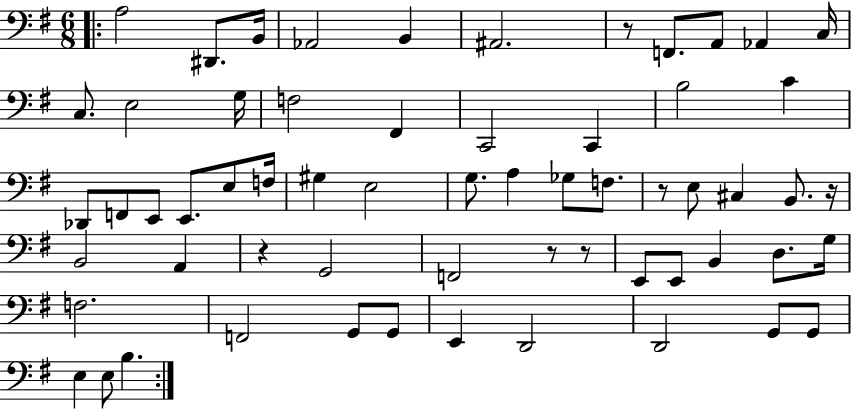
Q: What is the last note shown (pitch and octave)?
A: B3